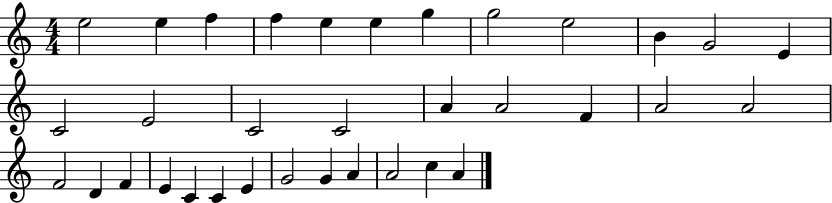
E5/h E5/q F5/q F5/q E5/q E5/q G5/q G5/h E5/h B4/q G4/h E4/q C4/h E4/h C4/h C4/h A4/q A4/h F4/q A4/h A4/h F4/h D4/q F4/q E4/q C4/q C4/q E4/q G4/h G4/q A4/q A4/h C5/q A4/q